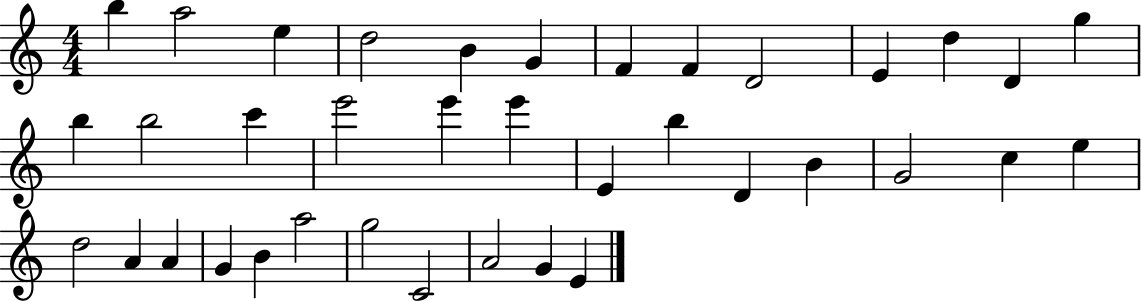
{
  \clef treble
  \numericTimeSignature
  \time 4/4
  \key c \major
  b''4 a''2 e''4 | d''2 b'4 g'4 | f'4 f'4 d'2 | e'4 d''4 d'4 g''4 | \break b''4 b''2 c'''4 | e'''2 e'''4 e'''4 | e'4 b''4 d'4 b'4 | g'2 c''4 e''4 | \break d''2 a'4 a'4 | g'4 b'4 a''2 | g''2 c'2 | a'2 g'4 e'4 | \break \bar "|."
}